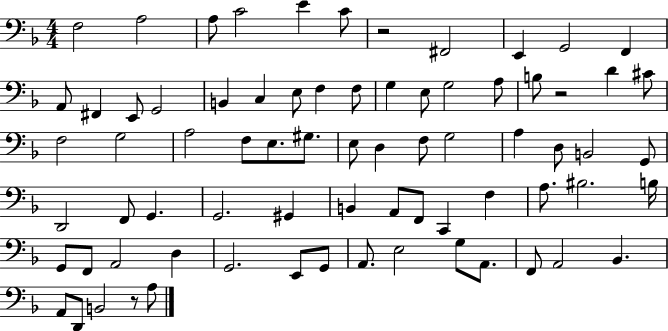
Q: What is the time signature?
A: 4/4